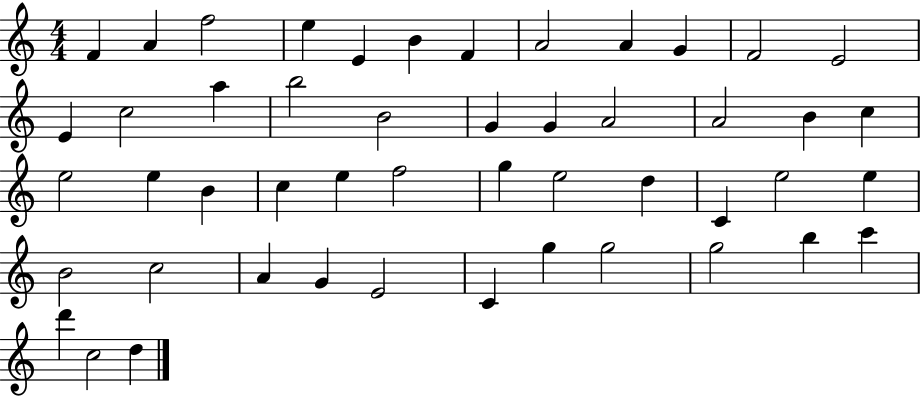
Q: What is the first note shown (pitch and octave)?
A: F4